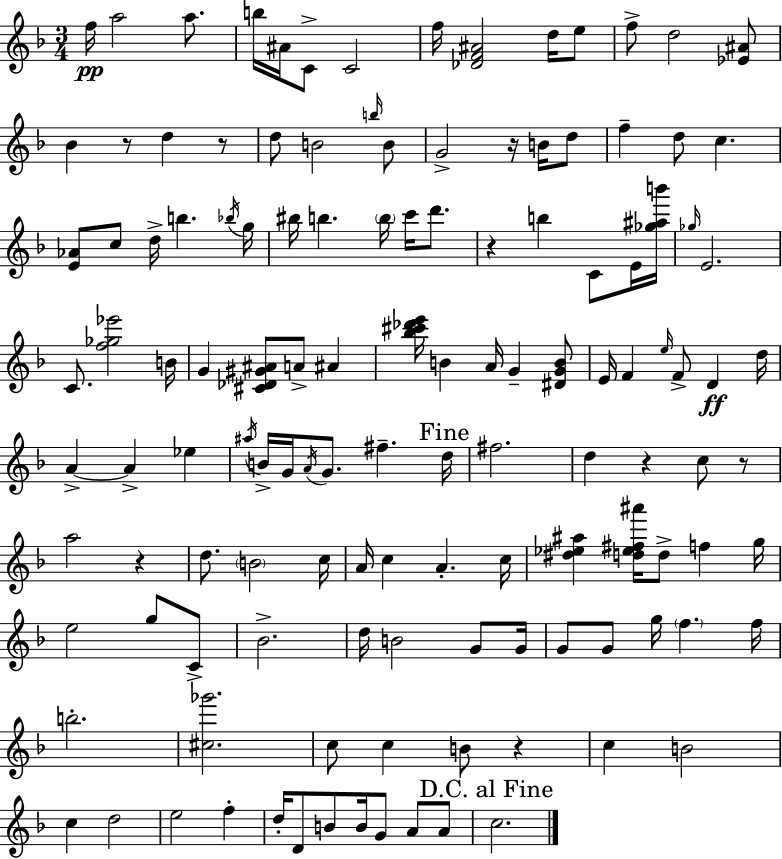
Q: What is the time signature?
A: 3/4